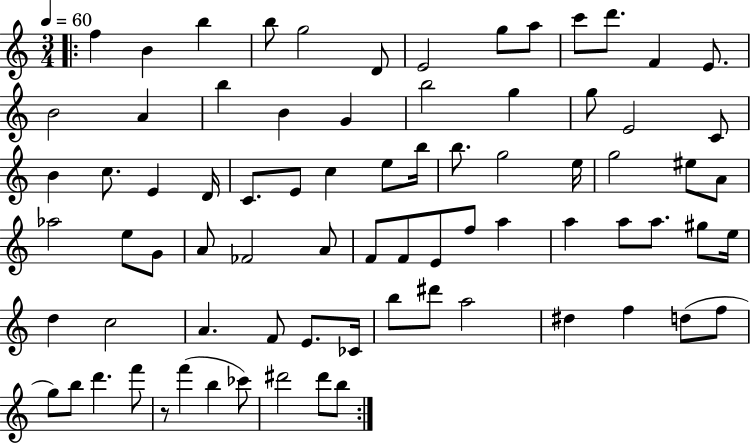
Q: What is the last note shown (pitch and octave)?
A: B5